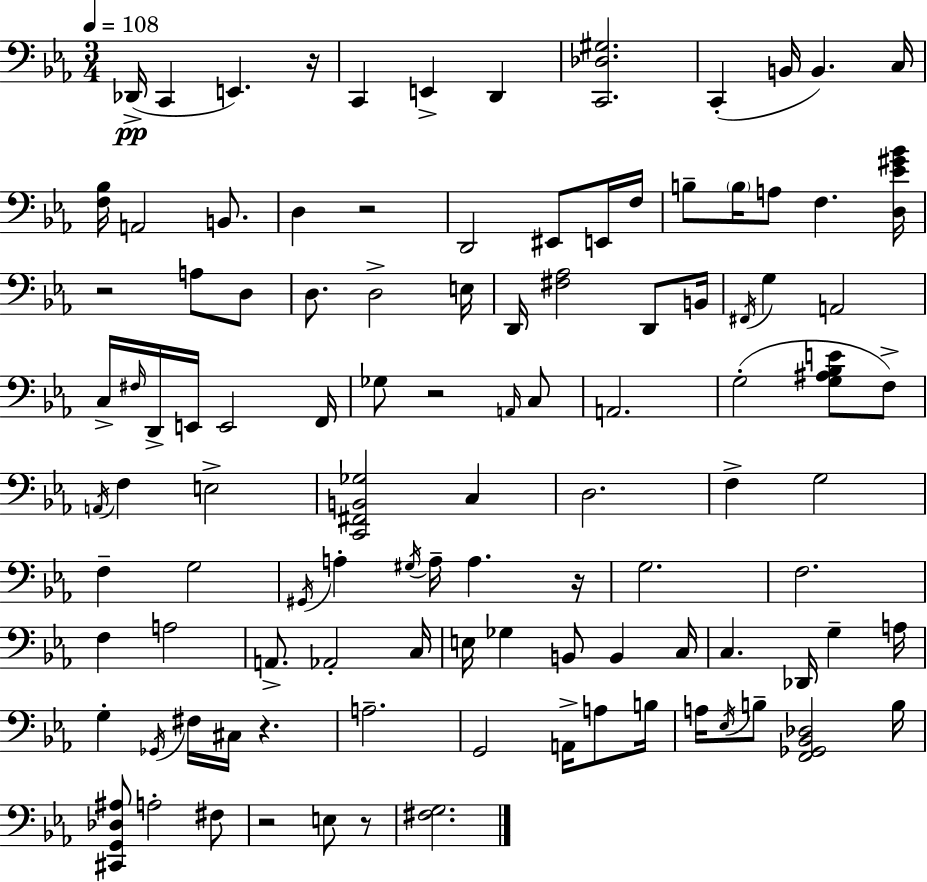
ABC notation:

X:1
T:
M:3/4
L:1/8
Q:1/4=108
K:Cm clef=bass
(!pp!!accent!_D,,/2 C,,2 =E,,3) z/2 | C,,2 !accent!=E,,2 D,,2 | [C,,_D,^G,]6 | (.C,,2 =B,,/2 =B,,3) C,/2 |
[F,B,]/2 =A,,4 =B,,3/2 | D,2 z4 | D,,4 ^E,, =E,,/2 F,/2 | !tenuto!=B, =B,/2 =A, F,3 [D,E^G_B]/2 |
z4 =A, D, | D,3/2 !accent!D,4 =E,/2 | D,,/2 [^F,A,]4 D,, =B,,/2 | {/^F,,/2} G,2 =A,,4 |
!accent!C,/2 {^F,/2} !accent!D,,/2 =E,,/2 =E,,4 =F,,/2 | _G, z4 {=A,,/2} C, | =A,,6 | (.G,4 [G,^A,B,=E] !accent!F,) |
{/=A,,/2} F,2 !accent!=E,4 | [C,,^F,,=B,,_G,]4 C,2 | D,6 | !accent!F,2 G,4 |
!tenuto!F,2 G,4 | {/^G,,/2} .=A,2 {/^G,/2} !tenuto!=A,/2 =A,3 z/2 | G,6 | F,6 |
F,2 =A,4 | !accent!=A,,3/2 ._A,,4 C,/2 | =E,/2 _G,2 =B,, =B,,2 C,/2 | C,3 _D,,/2 !tenuto!G,2 =A,/2 |
.G,2 {/_G,,/2} ^F,/2 ^C,/2 z3 | !tenuto!=A,6 | G,,4 !accent!=A,,/2 =A, =B,/2 | =A,/2 {/E,/2} !tenuto!=B, [F,,_G,,_B,,_D,]4 =B,/2 |
[^C,,G,,_D,^A,] .=A,4 ^F, | z4 =E, z | [^F,G,]6 |]